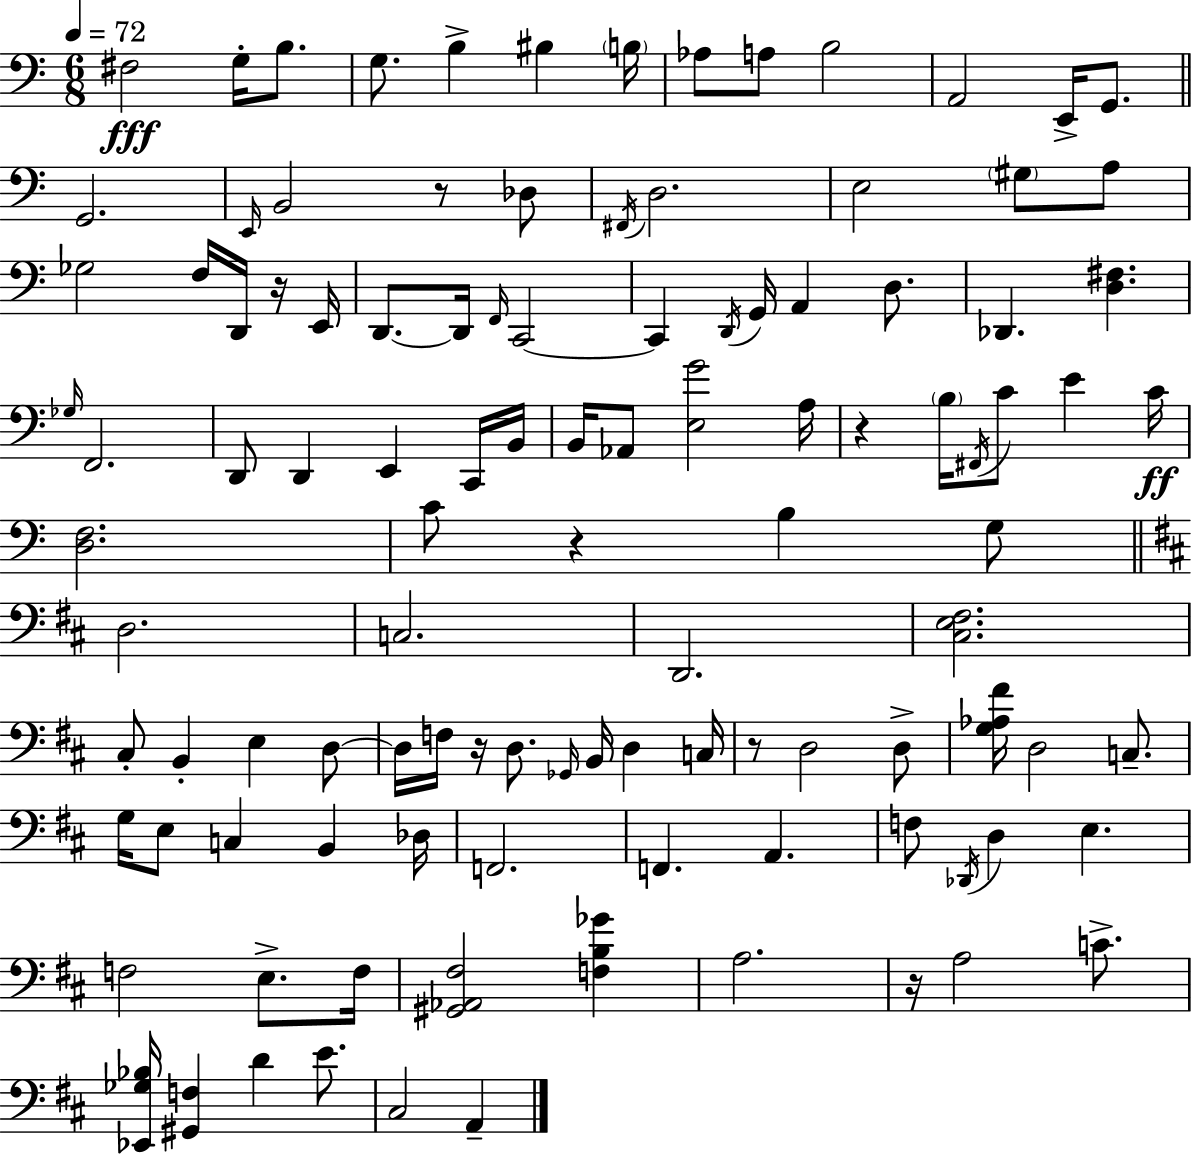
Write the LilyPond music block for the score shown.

{
  \clef bass
  \numericTimeSignature
  \time 6/8
  \key a \minor
  \tempo 4 = 72
  fis2\fff g16-. b8. | g8. b4-> bis4 \parenthesize b16 | aes8 a8 b2 | a,2 e,16-> g,8. | \break \bar "||" \break \key c \major g,2. | \grace { e,16 } b,2 r8 des8 | \acciaccatura { fis,16 } d2. | e2 \parenthesize gis8 a8 | \break ges2 f16 d,16 r16 e,16 | d,8.~ d,16 \grace { f,16 } c,2~ | c,4 \acciaccatura { d,16 } g,16 a,4 d8. | des,4. <d fis>4. | \break \grace { ges16 } f,2. | d,8 d,4 e,4 c,16 b,16 | b,16 aes,8 <e g'>2 a16 | r4 \parenthesize b16 \acciaccatura { fis,16 } c'8 e'4 c'16\ff | \break <d f>2. | c'8 r4 b4 g8 | \bar "||" \break \key b \minor d2. | c2. | d,2. | <cis e fis>2. | \break cis8-. b,4-. e4 d8~ | d16 f16 r16 d8. \grace { ges,16 } b,16 d4 c16 | r8 d2 d8-> | <g aes fis'>16 d2 c8.-- | \break g16 e8 c4 b,4 des16 | f,2. | f,4. a,4. | f8 \acciaccatura { des,16 } d4 e4. | \break f2 e8.-> f16 | <gis, aes, fis>2 <f b ges'>4 | a2. | r16 a2 c'8.-> | \break <ees, ges bes>16 <gis, f>4 d'4 e'8. | cis2 a,4-- | \bar "|."
}